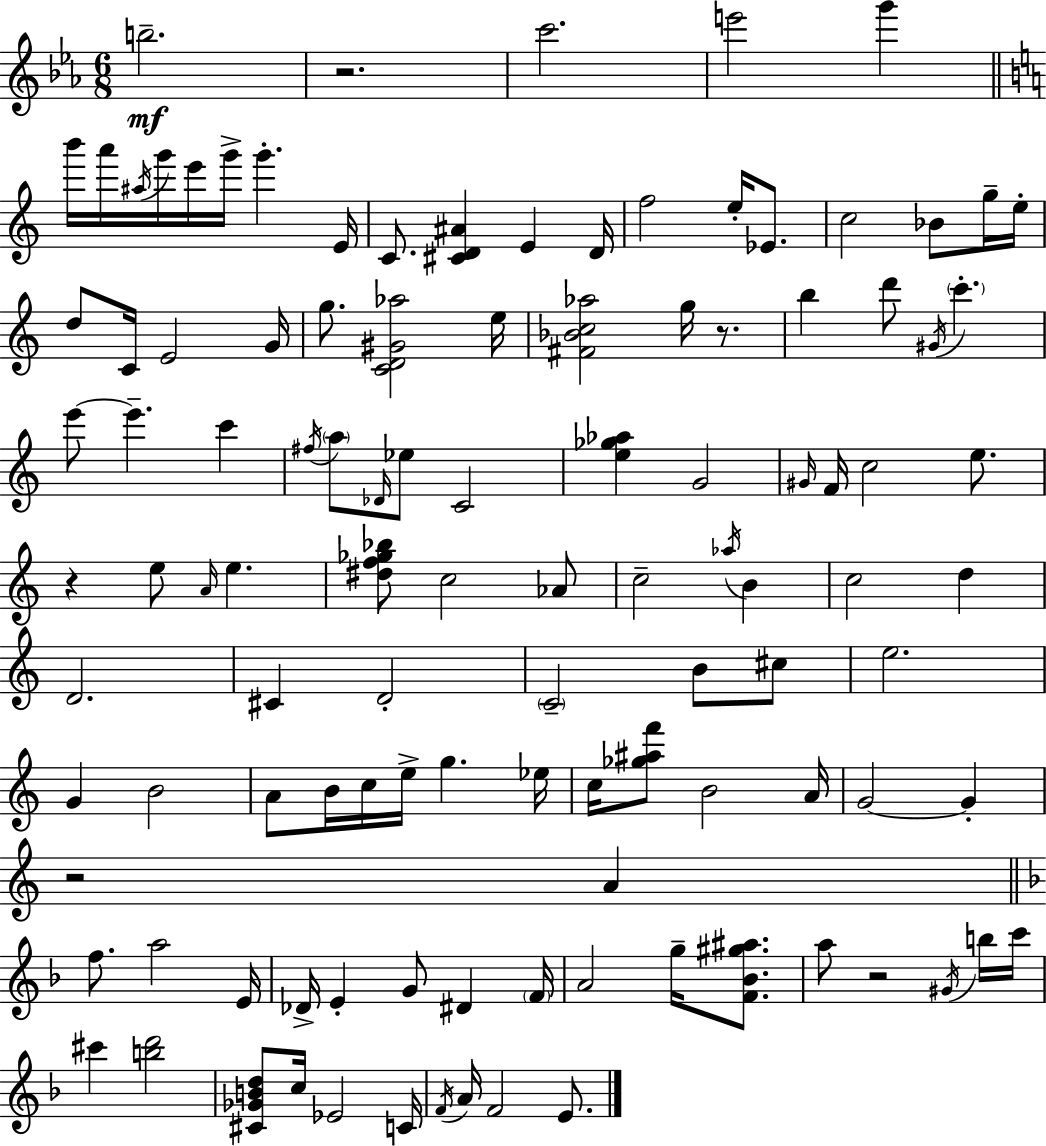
X:1
T:
M:6/8
L:1/8
K:Cm
!mf!!tenuto!=b6 | z6 | c'6 | =e'4 g'2 ||
K:C
b'/2 a'/2 {/^a/2} g'/2 e'/2 !accent!g'/2 .g'3 E/2 | C3/2 [^CD^A]2 E2 D/2 | f4 .e/2 _E3/2 | c4 _B !tenuto!g/2 .e/2 |
d C/2 E4 G/2 | g3/2 [CD^G_a]4 e/2 | [^F_Bc_a]4 g/2 z3/2 | b2 d' {/^G/2} .c'3 |
e'- !tenuto!e'3 c'2 | {/^f/2} a {_D/2} _e C4 | [e_g_a]2 =G4 | {^G/2} F/2 c4 e3/2 |
z2 e {A/2} e3 | [^df_g_b] c4 _A | !tenuto!c4 {/_a/2} B2 | c4 d2 |
D6 | ^C2 .D4 | !tenuto!C4 B ^c | e6 |
G2 B4 | A B/2 c/2 !accent!e/2 g3 _e/2 | c/2 [_g^af'] B4 =A/2 | G4- .G2 |
z4 A2 ||
K:F
f3/2 a4 E/2 | !accent!_D/2 .E2 G ^D2 F/2 | A4 !tenuto!g/2 [FB^g^a]3/2 | a z4 {/^G/2} =b/2 c'/2 |
^c'2 [=bd']4 | [^C_G=Bd] =c/2 _E4 =C/2 | {/F/2} A/2 F4 E3/2 |]